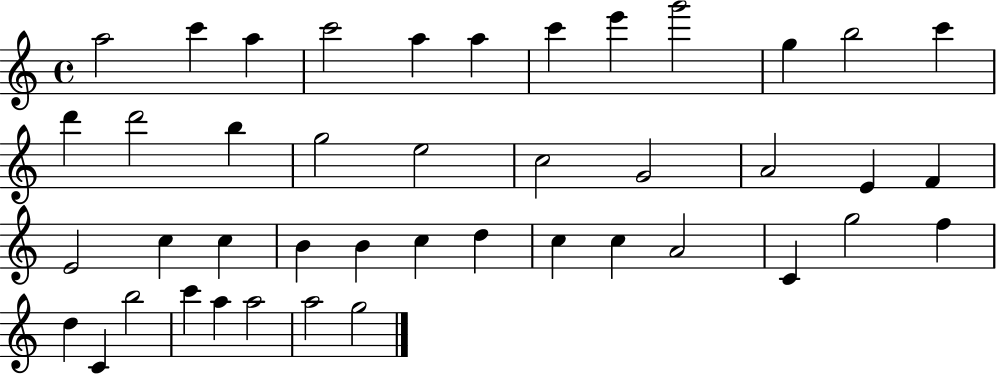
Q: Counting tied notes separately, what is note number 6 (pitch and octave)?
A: A5